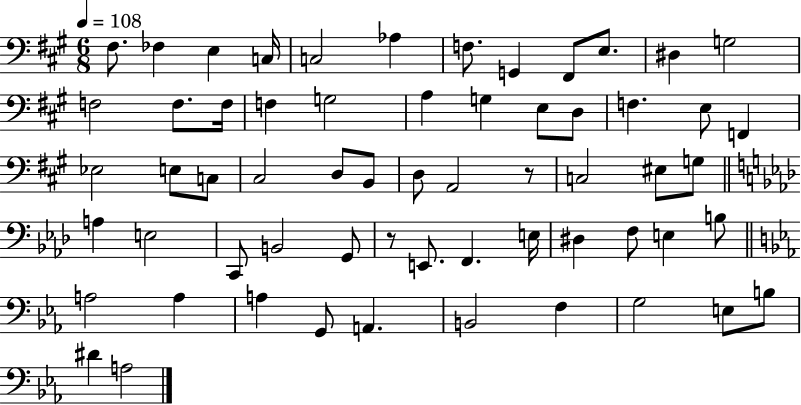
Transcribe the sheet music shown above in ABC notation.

X:1
T:
M:6/8
L:1/8
Q:1/4=108
K:A clef=bass
F,3/2 _F,2 E,2 =C,/2 | =C,4 _A,2 | =F,3/2 =G,,2 ^F,, E,3/2 | ^D,2 =G,4 |
=F,4 =F,3/2 =F,/2 | =F,2 =G,4 | A,2 =G,2 E, D, | =F,3 E, =F,,2 |
_E,4 =E, =C, | C,4 D, B,, | D, A,,4 z | =C,4 ^E, =G, ||
K:Ab clef=bass
=A,2 =E,4 | C,, =B,,4 G,, | z =E,,3/2 F,,3 =E,/2 | ^D,2 F, =E,2 =B, ||
K:Eb clef=bass
=A,4 =A,2 | =A,2 G,, =A,,3 | =B,,4 F,2 | G,4 =E, =B, |
^D2 =A,4 |]